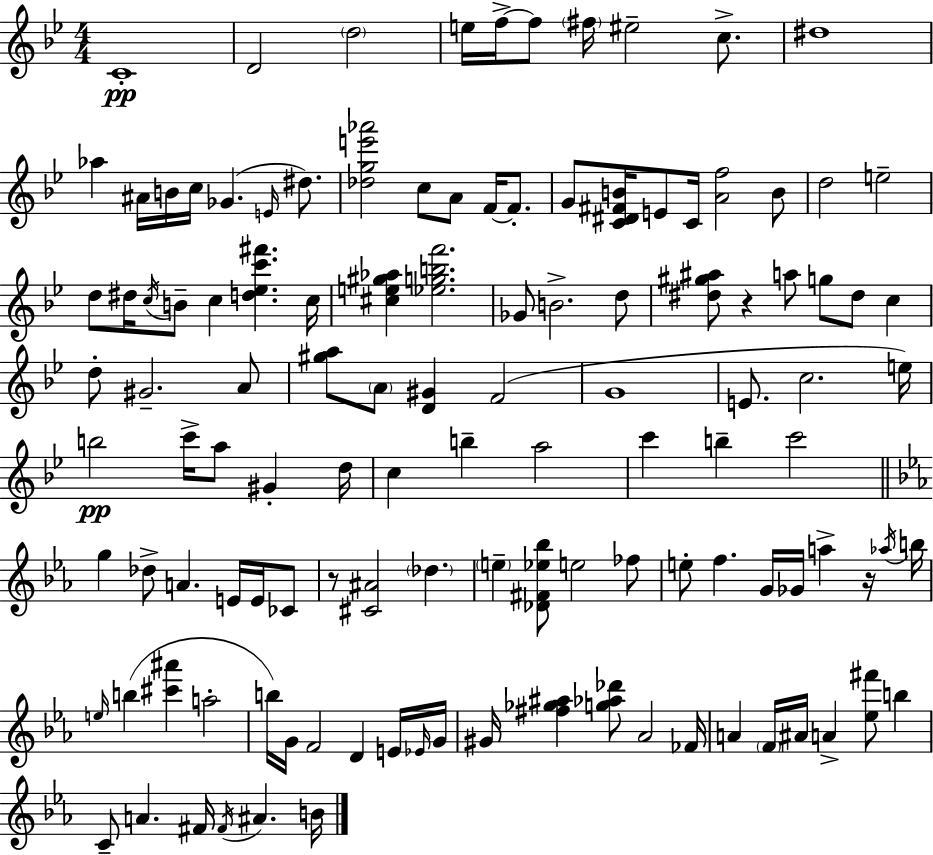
{
  \clef treble
  \numericTimeSignature
  \time 4/4
  \key bes \major
  c'1-.\pp | d'2 \parenthesize d''2 | e''16 f''16->~ f''8 \parenthesize fis''16 eis''2-- c''8.-> | dis''1 | \break aes''4 ais'16 b'16 c''16 ges'4.( \grace { e'16 } dis''8.) | <des'' g'' e''' aes'''>2 c''8 a'8 f'16~ f'8.-. | g'8 <c' dis' fis' b'>16 e'8 c'16 <a' f''>2 b'8 | d''2 e''2-- | \break d''8 dis''16 \acciaccatura { c''16 } b'8-- c''4 <d'' ees'' c''' fis'''>4. c''16 | <cis'' e'' gis'' aes''>4 <ees'' g'' b'' f'''>2. | ges'8 b'2.-> d''8 | <dis'' gis'' ais''>8 r4 a''8 g''8 dis''8 c''4 | \break d''8-. gis'2.-- a'8 | <gis'' a''>8 \parenthesize a'8 <d' gis'>4 f'2( | g'1 | e'8. c''2. e''16) | \break b''2\pp c'''16-> a''8 gis'4-. d''16 | c''4 b''4-- a''2 | c'''4 b''4-- c'''2 | \bar "||" \break \key ees \major g''4 des''8-> a'4. e'16 e'16 ces'8 | r8 <cis' ais'>2 \parenthesize des''4. | \parenthesize e''4-- <des' fis' ees'' bes''>8 e''2 fes''8 | e''8-. f''4. g'16 ges'16 a''4-> r16 \acciaccatura { aes''16 } b''16 | \break \grace { e''16 }( b''4 <cis''' ais'''>4 a''2-. | b''16) g'16 f'2 d'4 e'16 \grace { ees'16 } g'16 | gis'16 <fis'' ges'' ais''>4 <g'' aes'' des'''>8 aes'2 fes'16 | a'4 \parenthesize f'16 ais'16 a'4-> <ees'' fis'''>8 b''4 | \break c'8-- a'4. fis'16 \acciaccatura { fis'16 } ais'4. b'16 | \bar "|."
}